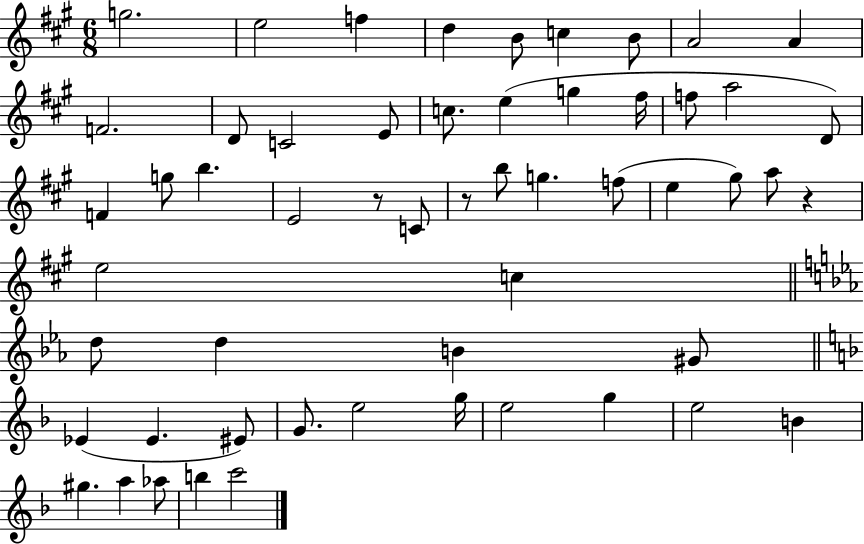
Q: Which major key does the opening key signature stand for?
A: A major